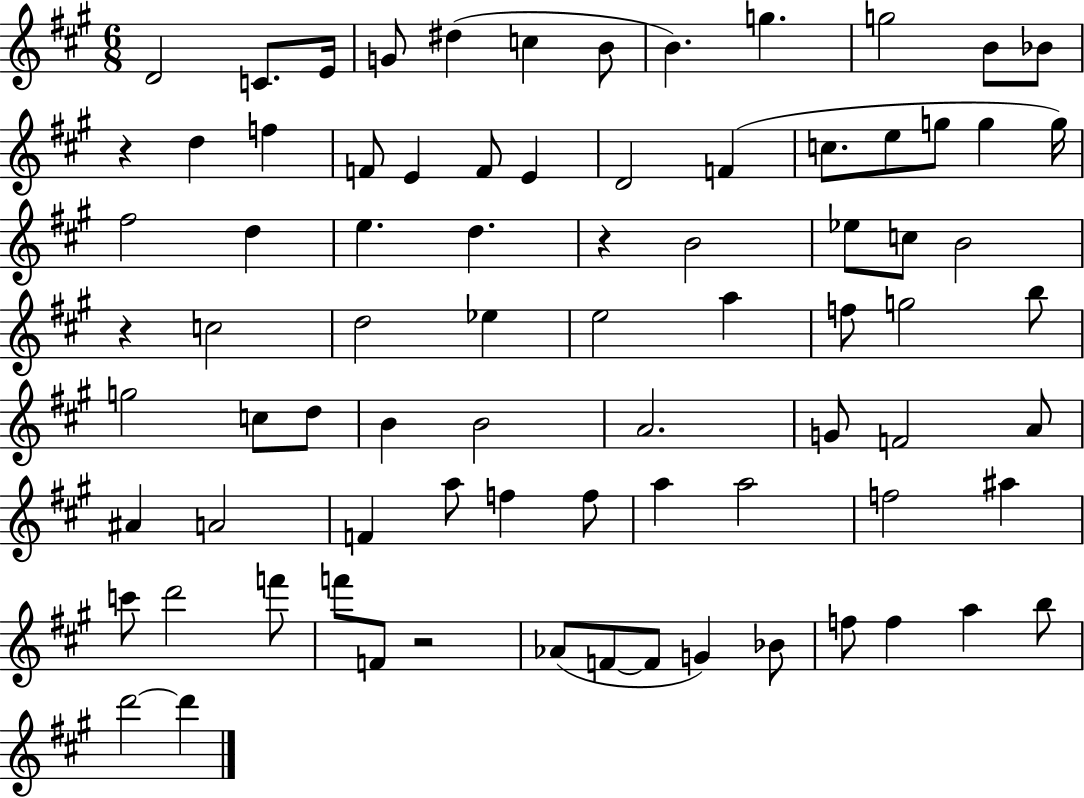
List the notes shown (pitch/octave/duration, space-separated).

D4/h C4/e. E4/s G4/e D#5/q C5/q B4/e B4/q. G5/q. G5/h B4/e Bb4/e R/q D5/q F5/q F4/e E4/q F4/e E4/q D4/h F4/q C5/e. E5/e G5/e G5/q G5/s F#5/h D5/q E5/q. D5/q. R/q B4/h Eb5/e C5/e B4/h R/q C5/h D5/h Eb5/q E5/h A5/q F5/e G5/h B5/e G5/h C5/e D5/e B4/q B4/h A4/h. G4/e F4/h A4/e A#4/q A4/h F4/q A5/e F5/q F5/e A5/q A5/h F5/h A#5/q C6/e D6/h F6/e F6/e F4/e R/h Ab4/e F4/e F4/e G4/q Bb4/e F5/e F5/q A5/q B5/e D6/h D6/q